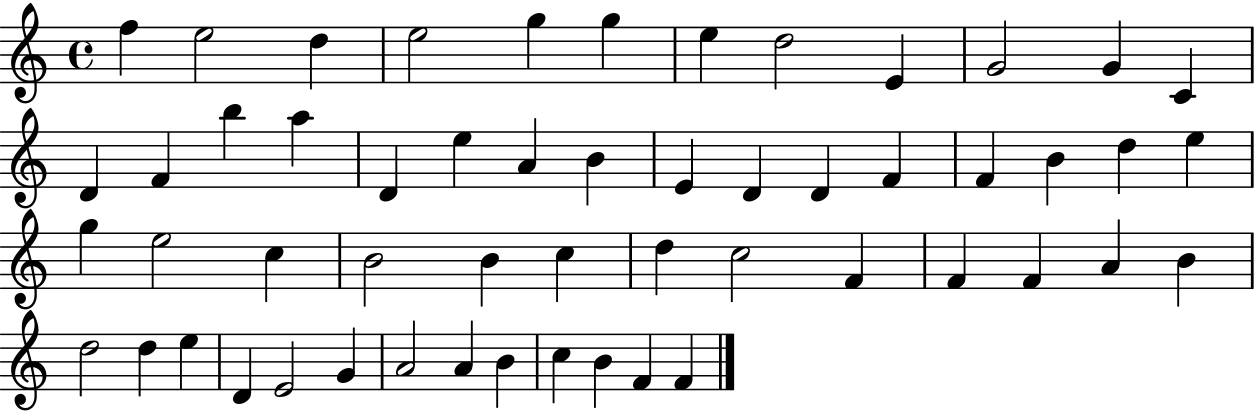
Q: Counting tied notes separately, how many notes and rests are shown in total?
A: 54